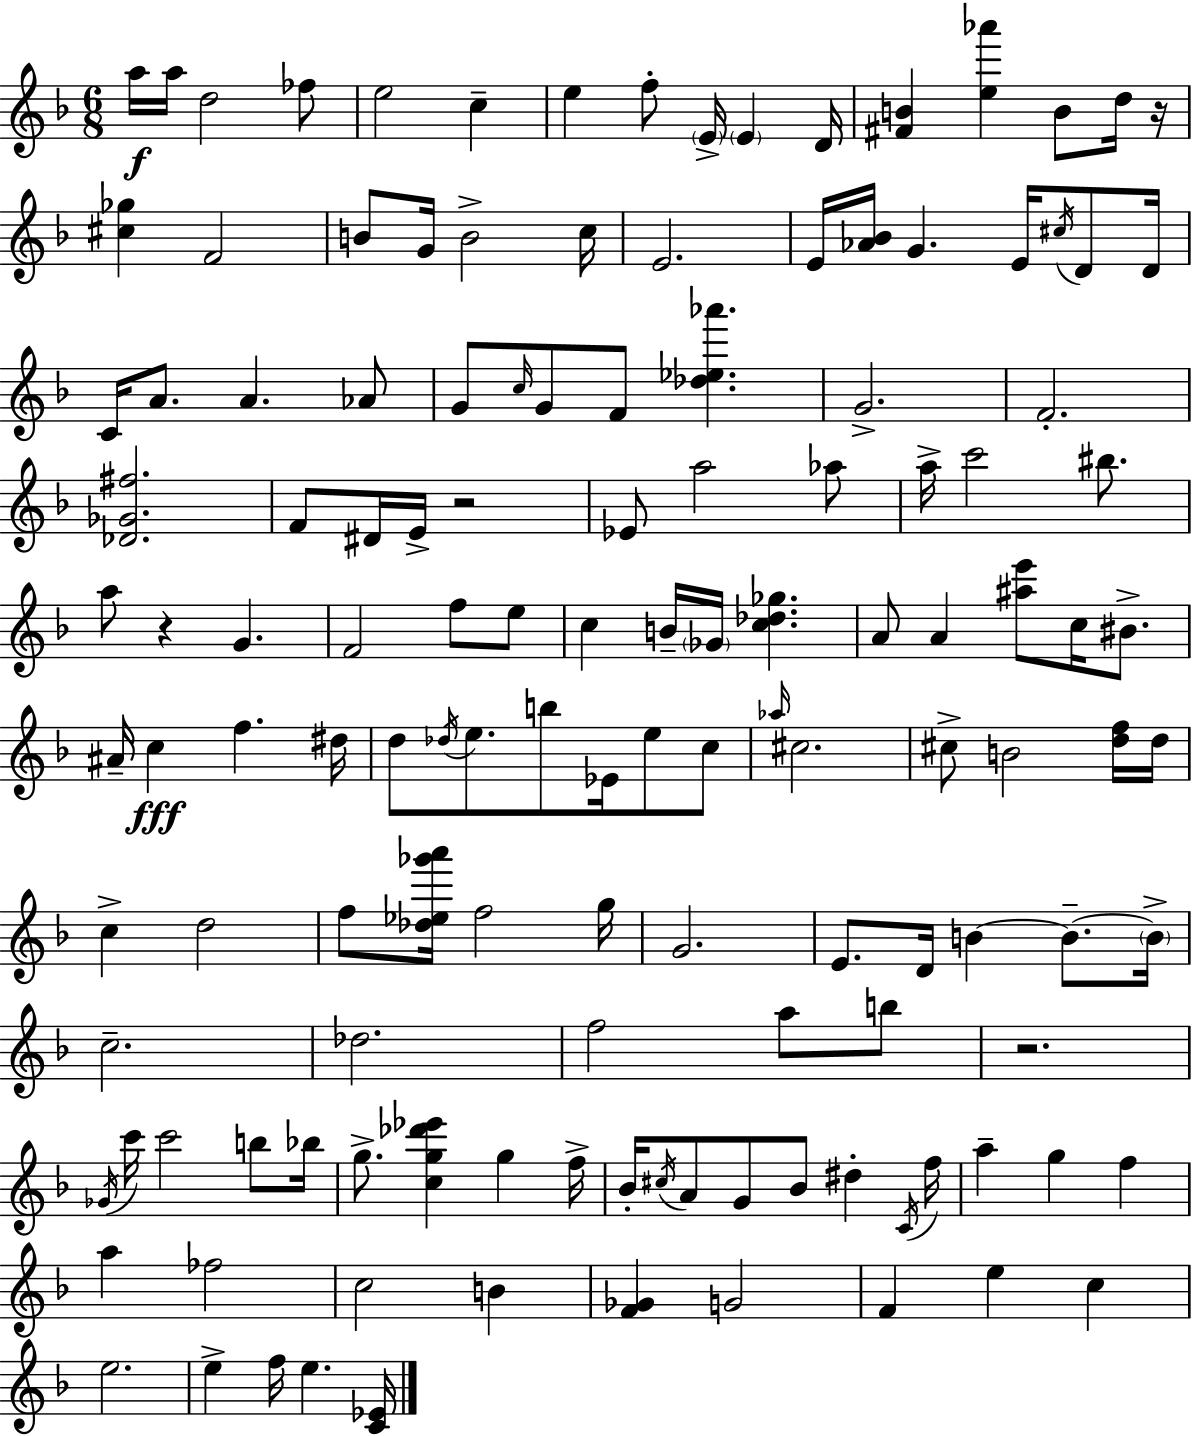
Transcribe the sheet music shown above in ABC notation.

X:1
T:
M:6/8
L:1/8
K:Dm
!f!a/2 a/2 d4 _f | e4 !tenuto!c2 | e2 .f !accent!E/2 E2 D/2 | [^F=B]2 [e_a']2 =B d/2 z/2 |
[^c_g]2 F4 | =B G/2 !accent!=B4 c/2 | E6 | E/2 [_AB]/2 G3 E/2 {/^c/2} D D/2 |
C/2 A3/2 A3 _A | G {c/2} G F [_d_e_a']3 | !accent!G6 | .F6 |
[_D_G^f]6 | F ^D/2 !accent!E/2 z4 | _E a4 _a | !accent!a/2 c'4 ^b3/2 |
a z2 G3 | F4 f e | c2 !tenuto!=B/2 _G/2 [c_d_g]3 | A A2 [^ae'] c/2 !accent!^B3/2 |
!tenuto!^A/2 !fff!c2 f3 ^d/2 | d {/_d/2} e3/2 =b _E/2 =e c | {_a/2} ^c6 | !accent!^c =B4 [df]/2 d/2 |
!accent!c2 d4 | f [_d_e_g'a']/2 f4 =g/2 | G6 | E3/2 D/2 =B2- !tenuto!=B3/2- !accent!=B/2 |
!tenuto!c6 | _d6 | f4 a =b | z6 |
{/_G/2} c'/2 c'4 =b _b/2 | !accent!g3/2 [cg_d'_e']2 g2 !accent!f/2 | .B/2 {/^c/2} A G B .^d2 {/=C/2} f/2 | !tenuto!a2 g2 f2 |
a2 _f4 | c4 =B2 | [F_G]2 =G4 | F2 e2 c2 |
e6 | !accent!e2 f/2 e3 [C_E]/2 |]